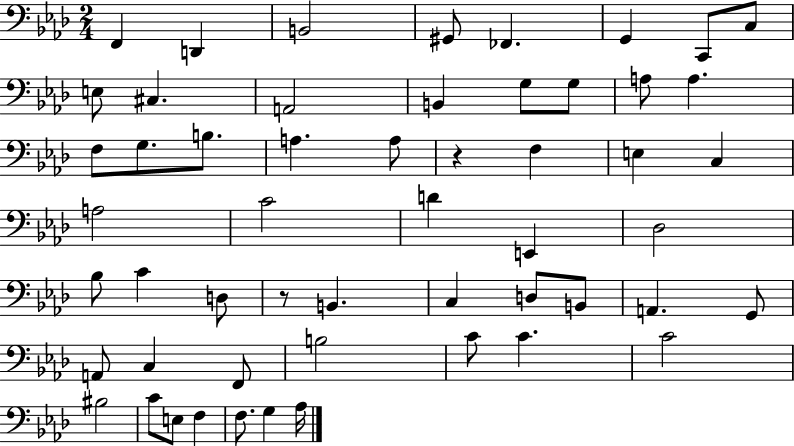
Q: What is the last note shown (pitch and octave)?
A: Ab3